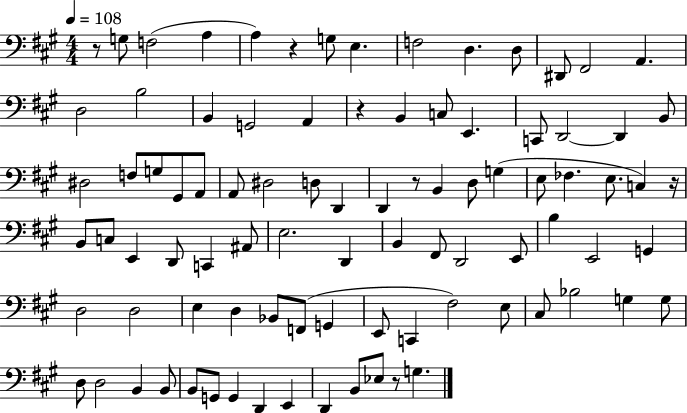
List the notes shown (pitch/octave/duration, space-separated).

R/e G3/e F3/h A3/q A3/q R/q G3/e E3/q. F3/h D3/q. D3/e D#2/e F#2/h A2/q. D3/h B3/h B2/q G2/h A2/q R/q B2/q C3/e E2/q. C2/e D2/h D2/q B2/e D#3/h F3/e G3/e G#2/e A2/e A2/e D#3/h D3/e D2/q D2/q R/e B2/q D3/e G3/q E3/e Fb3/q. E3/e. C3/q R/s B2/e C3/e E2/q D2/e C2/q A#2/e E3/h. D2/q B2/q F#2/e D2/h E2/e B3/q E2/h G2/q D3/h D3/h E3/q D3/q Bb2/e F2/e G2/q E2/e C2/q F#3/h E3/e C#3/e Bb3/h G3/q G3/e D3/e D3/h B2/q B2/e B2/e G2/e G2/q D2/q E2/q D2/q B2/e Eb3/e R/e G3/q.